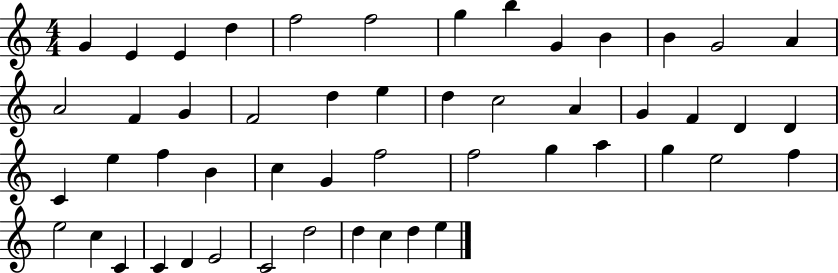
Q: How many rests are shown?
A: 0